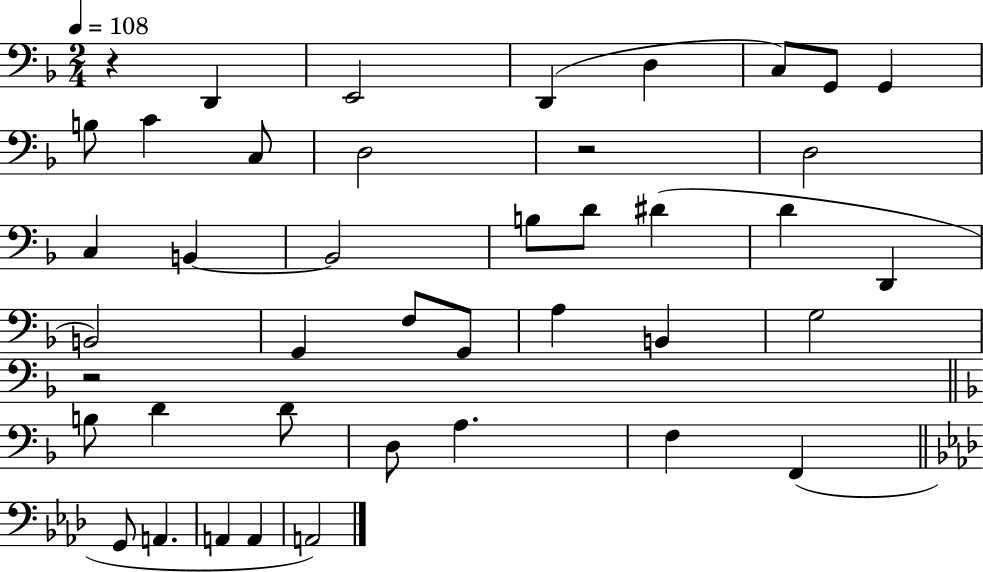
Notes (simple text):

R/q D2/q E2/h D2/q D3/q C3/e G2/e G2/q B3/e C4/q C3/e D3/h R/h D3/h C3/q B2/q B2/h B3/e D4/e D#4/q D4/q D2/q B2/h G2/q F3/e G2/e A3/q B2/q G3/h R/h B3/e D4/q D4/e D3/e A3/q. F3/q F2/q G2/e A2/q. A2/q A2/q A2/h